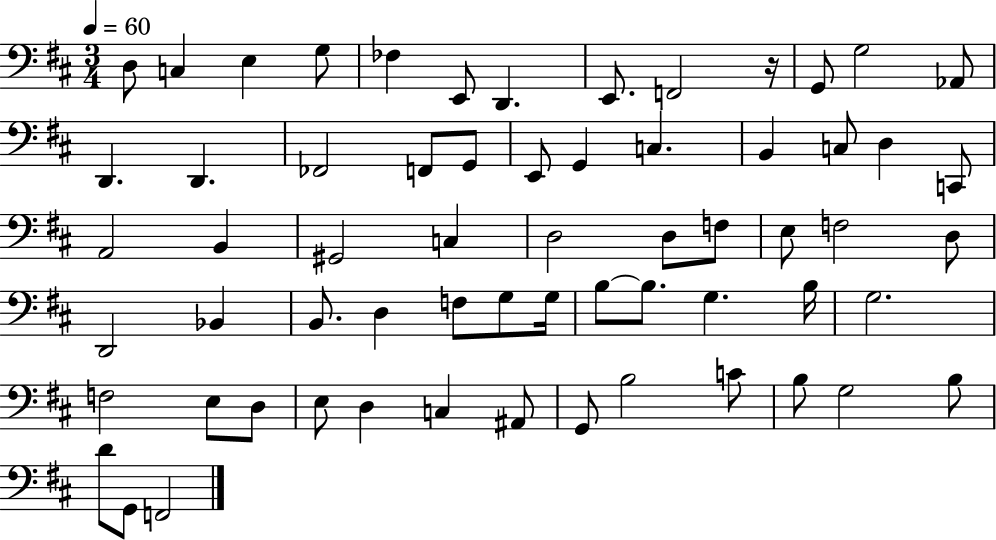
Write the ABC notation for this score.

X:1
T:
M:3/4
L:1/8
Q:1/4=60
K:D clef=bass
D, =C,2 E,2 G, | _F,2 E,, D,,3 | E,,3/2 =F,,4 z/2 | G,, G,4 _A,, |
D,,3 D,,3 | _F,,4 =F,, G,, | E,, G,,2 =C,3 | B,,2 =C, D,2 =C,, |
A,,4 B,,2 | ^G,,4 =C,2 | D,4 D, =F, | E, =F,4 D, |
D,,4 _B,,2 | B,,3/2 D,2 =F, G, G,/2 | B,- B,3/2 G,3 B,/2 | G,6 |
=F,4 E, D, | E, D,2 =C,2 ^A,, | G,, B,4 =C | B, G,4 B, |
D G,, =F,,4 |]